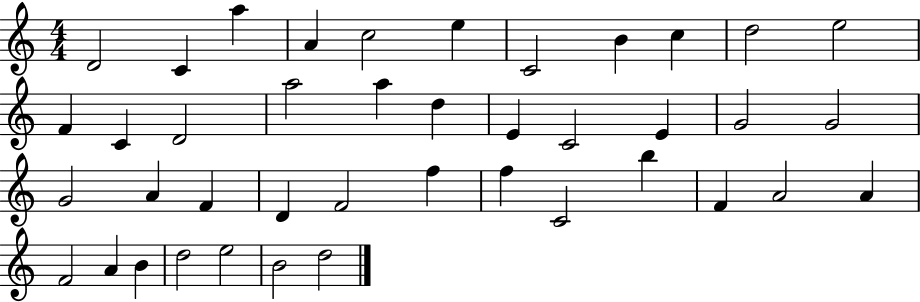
D4/h C4/q A5/q A4/q C5/h E5/q C4/h B4/q C5/q D5/h E5/h F4/q C4/q D4/h A5/h A5/q D5/q E4/q C4/h E4/q G4/h G4/h G4/h A4/q F4/q D4/q F4/h F5/q F5/q C4/h B5/q F4/q A4/h A4/q F4/h A4/q B4/q D5/h E5/h B4/h D5/h